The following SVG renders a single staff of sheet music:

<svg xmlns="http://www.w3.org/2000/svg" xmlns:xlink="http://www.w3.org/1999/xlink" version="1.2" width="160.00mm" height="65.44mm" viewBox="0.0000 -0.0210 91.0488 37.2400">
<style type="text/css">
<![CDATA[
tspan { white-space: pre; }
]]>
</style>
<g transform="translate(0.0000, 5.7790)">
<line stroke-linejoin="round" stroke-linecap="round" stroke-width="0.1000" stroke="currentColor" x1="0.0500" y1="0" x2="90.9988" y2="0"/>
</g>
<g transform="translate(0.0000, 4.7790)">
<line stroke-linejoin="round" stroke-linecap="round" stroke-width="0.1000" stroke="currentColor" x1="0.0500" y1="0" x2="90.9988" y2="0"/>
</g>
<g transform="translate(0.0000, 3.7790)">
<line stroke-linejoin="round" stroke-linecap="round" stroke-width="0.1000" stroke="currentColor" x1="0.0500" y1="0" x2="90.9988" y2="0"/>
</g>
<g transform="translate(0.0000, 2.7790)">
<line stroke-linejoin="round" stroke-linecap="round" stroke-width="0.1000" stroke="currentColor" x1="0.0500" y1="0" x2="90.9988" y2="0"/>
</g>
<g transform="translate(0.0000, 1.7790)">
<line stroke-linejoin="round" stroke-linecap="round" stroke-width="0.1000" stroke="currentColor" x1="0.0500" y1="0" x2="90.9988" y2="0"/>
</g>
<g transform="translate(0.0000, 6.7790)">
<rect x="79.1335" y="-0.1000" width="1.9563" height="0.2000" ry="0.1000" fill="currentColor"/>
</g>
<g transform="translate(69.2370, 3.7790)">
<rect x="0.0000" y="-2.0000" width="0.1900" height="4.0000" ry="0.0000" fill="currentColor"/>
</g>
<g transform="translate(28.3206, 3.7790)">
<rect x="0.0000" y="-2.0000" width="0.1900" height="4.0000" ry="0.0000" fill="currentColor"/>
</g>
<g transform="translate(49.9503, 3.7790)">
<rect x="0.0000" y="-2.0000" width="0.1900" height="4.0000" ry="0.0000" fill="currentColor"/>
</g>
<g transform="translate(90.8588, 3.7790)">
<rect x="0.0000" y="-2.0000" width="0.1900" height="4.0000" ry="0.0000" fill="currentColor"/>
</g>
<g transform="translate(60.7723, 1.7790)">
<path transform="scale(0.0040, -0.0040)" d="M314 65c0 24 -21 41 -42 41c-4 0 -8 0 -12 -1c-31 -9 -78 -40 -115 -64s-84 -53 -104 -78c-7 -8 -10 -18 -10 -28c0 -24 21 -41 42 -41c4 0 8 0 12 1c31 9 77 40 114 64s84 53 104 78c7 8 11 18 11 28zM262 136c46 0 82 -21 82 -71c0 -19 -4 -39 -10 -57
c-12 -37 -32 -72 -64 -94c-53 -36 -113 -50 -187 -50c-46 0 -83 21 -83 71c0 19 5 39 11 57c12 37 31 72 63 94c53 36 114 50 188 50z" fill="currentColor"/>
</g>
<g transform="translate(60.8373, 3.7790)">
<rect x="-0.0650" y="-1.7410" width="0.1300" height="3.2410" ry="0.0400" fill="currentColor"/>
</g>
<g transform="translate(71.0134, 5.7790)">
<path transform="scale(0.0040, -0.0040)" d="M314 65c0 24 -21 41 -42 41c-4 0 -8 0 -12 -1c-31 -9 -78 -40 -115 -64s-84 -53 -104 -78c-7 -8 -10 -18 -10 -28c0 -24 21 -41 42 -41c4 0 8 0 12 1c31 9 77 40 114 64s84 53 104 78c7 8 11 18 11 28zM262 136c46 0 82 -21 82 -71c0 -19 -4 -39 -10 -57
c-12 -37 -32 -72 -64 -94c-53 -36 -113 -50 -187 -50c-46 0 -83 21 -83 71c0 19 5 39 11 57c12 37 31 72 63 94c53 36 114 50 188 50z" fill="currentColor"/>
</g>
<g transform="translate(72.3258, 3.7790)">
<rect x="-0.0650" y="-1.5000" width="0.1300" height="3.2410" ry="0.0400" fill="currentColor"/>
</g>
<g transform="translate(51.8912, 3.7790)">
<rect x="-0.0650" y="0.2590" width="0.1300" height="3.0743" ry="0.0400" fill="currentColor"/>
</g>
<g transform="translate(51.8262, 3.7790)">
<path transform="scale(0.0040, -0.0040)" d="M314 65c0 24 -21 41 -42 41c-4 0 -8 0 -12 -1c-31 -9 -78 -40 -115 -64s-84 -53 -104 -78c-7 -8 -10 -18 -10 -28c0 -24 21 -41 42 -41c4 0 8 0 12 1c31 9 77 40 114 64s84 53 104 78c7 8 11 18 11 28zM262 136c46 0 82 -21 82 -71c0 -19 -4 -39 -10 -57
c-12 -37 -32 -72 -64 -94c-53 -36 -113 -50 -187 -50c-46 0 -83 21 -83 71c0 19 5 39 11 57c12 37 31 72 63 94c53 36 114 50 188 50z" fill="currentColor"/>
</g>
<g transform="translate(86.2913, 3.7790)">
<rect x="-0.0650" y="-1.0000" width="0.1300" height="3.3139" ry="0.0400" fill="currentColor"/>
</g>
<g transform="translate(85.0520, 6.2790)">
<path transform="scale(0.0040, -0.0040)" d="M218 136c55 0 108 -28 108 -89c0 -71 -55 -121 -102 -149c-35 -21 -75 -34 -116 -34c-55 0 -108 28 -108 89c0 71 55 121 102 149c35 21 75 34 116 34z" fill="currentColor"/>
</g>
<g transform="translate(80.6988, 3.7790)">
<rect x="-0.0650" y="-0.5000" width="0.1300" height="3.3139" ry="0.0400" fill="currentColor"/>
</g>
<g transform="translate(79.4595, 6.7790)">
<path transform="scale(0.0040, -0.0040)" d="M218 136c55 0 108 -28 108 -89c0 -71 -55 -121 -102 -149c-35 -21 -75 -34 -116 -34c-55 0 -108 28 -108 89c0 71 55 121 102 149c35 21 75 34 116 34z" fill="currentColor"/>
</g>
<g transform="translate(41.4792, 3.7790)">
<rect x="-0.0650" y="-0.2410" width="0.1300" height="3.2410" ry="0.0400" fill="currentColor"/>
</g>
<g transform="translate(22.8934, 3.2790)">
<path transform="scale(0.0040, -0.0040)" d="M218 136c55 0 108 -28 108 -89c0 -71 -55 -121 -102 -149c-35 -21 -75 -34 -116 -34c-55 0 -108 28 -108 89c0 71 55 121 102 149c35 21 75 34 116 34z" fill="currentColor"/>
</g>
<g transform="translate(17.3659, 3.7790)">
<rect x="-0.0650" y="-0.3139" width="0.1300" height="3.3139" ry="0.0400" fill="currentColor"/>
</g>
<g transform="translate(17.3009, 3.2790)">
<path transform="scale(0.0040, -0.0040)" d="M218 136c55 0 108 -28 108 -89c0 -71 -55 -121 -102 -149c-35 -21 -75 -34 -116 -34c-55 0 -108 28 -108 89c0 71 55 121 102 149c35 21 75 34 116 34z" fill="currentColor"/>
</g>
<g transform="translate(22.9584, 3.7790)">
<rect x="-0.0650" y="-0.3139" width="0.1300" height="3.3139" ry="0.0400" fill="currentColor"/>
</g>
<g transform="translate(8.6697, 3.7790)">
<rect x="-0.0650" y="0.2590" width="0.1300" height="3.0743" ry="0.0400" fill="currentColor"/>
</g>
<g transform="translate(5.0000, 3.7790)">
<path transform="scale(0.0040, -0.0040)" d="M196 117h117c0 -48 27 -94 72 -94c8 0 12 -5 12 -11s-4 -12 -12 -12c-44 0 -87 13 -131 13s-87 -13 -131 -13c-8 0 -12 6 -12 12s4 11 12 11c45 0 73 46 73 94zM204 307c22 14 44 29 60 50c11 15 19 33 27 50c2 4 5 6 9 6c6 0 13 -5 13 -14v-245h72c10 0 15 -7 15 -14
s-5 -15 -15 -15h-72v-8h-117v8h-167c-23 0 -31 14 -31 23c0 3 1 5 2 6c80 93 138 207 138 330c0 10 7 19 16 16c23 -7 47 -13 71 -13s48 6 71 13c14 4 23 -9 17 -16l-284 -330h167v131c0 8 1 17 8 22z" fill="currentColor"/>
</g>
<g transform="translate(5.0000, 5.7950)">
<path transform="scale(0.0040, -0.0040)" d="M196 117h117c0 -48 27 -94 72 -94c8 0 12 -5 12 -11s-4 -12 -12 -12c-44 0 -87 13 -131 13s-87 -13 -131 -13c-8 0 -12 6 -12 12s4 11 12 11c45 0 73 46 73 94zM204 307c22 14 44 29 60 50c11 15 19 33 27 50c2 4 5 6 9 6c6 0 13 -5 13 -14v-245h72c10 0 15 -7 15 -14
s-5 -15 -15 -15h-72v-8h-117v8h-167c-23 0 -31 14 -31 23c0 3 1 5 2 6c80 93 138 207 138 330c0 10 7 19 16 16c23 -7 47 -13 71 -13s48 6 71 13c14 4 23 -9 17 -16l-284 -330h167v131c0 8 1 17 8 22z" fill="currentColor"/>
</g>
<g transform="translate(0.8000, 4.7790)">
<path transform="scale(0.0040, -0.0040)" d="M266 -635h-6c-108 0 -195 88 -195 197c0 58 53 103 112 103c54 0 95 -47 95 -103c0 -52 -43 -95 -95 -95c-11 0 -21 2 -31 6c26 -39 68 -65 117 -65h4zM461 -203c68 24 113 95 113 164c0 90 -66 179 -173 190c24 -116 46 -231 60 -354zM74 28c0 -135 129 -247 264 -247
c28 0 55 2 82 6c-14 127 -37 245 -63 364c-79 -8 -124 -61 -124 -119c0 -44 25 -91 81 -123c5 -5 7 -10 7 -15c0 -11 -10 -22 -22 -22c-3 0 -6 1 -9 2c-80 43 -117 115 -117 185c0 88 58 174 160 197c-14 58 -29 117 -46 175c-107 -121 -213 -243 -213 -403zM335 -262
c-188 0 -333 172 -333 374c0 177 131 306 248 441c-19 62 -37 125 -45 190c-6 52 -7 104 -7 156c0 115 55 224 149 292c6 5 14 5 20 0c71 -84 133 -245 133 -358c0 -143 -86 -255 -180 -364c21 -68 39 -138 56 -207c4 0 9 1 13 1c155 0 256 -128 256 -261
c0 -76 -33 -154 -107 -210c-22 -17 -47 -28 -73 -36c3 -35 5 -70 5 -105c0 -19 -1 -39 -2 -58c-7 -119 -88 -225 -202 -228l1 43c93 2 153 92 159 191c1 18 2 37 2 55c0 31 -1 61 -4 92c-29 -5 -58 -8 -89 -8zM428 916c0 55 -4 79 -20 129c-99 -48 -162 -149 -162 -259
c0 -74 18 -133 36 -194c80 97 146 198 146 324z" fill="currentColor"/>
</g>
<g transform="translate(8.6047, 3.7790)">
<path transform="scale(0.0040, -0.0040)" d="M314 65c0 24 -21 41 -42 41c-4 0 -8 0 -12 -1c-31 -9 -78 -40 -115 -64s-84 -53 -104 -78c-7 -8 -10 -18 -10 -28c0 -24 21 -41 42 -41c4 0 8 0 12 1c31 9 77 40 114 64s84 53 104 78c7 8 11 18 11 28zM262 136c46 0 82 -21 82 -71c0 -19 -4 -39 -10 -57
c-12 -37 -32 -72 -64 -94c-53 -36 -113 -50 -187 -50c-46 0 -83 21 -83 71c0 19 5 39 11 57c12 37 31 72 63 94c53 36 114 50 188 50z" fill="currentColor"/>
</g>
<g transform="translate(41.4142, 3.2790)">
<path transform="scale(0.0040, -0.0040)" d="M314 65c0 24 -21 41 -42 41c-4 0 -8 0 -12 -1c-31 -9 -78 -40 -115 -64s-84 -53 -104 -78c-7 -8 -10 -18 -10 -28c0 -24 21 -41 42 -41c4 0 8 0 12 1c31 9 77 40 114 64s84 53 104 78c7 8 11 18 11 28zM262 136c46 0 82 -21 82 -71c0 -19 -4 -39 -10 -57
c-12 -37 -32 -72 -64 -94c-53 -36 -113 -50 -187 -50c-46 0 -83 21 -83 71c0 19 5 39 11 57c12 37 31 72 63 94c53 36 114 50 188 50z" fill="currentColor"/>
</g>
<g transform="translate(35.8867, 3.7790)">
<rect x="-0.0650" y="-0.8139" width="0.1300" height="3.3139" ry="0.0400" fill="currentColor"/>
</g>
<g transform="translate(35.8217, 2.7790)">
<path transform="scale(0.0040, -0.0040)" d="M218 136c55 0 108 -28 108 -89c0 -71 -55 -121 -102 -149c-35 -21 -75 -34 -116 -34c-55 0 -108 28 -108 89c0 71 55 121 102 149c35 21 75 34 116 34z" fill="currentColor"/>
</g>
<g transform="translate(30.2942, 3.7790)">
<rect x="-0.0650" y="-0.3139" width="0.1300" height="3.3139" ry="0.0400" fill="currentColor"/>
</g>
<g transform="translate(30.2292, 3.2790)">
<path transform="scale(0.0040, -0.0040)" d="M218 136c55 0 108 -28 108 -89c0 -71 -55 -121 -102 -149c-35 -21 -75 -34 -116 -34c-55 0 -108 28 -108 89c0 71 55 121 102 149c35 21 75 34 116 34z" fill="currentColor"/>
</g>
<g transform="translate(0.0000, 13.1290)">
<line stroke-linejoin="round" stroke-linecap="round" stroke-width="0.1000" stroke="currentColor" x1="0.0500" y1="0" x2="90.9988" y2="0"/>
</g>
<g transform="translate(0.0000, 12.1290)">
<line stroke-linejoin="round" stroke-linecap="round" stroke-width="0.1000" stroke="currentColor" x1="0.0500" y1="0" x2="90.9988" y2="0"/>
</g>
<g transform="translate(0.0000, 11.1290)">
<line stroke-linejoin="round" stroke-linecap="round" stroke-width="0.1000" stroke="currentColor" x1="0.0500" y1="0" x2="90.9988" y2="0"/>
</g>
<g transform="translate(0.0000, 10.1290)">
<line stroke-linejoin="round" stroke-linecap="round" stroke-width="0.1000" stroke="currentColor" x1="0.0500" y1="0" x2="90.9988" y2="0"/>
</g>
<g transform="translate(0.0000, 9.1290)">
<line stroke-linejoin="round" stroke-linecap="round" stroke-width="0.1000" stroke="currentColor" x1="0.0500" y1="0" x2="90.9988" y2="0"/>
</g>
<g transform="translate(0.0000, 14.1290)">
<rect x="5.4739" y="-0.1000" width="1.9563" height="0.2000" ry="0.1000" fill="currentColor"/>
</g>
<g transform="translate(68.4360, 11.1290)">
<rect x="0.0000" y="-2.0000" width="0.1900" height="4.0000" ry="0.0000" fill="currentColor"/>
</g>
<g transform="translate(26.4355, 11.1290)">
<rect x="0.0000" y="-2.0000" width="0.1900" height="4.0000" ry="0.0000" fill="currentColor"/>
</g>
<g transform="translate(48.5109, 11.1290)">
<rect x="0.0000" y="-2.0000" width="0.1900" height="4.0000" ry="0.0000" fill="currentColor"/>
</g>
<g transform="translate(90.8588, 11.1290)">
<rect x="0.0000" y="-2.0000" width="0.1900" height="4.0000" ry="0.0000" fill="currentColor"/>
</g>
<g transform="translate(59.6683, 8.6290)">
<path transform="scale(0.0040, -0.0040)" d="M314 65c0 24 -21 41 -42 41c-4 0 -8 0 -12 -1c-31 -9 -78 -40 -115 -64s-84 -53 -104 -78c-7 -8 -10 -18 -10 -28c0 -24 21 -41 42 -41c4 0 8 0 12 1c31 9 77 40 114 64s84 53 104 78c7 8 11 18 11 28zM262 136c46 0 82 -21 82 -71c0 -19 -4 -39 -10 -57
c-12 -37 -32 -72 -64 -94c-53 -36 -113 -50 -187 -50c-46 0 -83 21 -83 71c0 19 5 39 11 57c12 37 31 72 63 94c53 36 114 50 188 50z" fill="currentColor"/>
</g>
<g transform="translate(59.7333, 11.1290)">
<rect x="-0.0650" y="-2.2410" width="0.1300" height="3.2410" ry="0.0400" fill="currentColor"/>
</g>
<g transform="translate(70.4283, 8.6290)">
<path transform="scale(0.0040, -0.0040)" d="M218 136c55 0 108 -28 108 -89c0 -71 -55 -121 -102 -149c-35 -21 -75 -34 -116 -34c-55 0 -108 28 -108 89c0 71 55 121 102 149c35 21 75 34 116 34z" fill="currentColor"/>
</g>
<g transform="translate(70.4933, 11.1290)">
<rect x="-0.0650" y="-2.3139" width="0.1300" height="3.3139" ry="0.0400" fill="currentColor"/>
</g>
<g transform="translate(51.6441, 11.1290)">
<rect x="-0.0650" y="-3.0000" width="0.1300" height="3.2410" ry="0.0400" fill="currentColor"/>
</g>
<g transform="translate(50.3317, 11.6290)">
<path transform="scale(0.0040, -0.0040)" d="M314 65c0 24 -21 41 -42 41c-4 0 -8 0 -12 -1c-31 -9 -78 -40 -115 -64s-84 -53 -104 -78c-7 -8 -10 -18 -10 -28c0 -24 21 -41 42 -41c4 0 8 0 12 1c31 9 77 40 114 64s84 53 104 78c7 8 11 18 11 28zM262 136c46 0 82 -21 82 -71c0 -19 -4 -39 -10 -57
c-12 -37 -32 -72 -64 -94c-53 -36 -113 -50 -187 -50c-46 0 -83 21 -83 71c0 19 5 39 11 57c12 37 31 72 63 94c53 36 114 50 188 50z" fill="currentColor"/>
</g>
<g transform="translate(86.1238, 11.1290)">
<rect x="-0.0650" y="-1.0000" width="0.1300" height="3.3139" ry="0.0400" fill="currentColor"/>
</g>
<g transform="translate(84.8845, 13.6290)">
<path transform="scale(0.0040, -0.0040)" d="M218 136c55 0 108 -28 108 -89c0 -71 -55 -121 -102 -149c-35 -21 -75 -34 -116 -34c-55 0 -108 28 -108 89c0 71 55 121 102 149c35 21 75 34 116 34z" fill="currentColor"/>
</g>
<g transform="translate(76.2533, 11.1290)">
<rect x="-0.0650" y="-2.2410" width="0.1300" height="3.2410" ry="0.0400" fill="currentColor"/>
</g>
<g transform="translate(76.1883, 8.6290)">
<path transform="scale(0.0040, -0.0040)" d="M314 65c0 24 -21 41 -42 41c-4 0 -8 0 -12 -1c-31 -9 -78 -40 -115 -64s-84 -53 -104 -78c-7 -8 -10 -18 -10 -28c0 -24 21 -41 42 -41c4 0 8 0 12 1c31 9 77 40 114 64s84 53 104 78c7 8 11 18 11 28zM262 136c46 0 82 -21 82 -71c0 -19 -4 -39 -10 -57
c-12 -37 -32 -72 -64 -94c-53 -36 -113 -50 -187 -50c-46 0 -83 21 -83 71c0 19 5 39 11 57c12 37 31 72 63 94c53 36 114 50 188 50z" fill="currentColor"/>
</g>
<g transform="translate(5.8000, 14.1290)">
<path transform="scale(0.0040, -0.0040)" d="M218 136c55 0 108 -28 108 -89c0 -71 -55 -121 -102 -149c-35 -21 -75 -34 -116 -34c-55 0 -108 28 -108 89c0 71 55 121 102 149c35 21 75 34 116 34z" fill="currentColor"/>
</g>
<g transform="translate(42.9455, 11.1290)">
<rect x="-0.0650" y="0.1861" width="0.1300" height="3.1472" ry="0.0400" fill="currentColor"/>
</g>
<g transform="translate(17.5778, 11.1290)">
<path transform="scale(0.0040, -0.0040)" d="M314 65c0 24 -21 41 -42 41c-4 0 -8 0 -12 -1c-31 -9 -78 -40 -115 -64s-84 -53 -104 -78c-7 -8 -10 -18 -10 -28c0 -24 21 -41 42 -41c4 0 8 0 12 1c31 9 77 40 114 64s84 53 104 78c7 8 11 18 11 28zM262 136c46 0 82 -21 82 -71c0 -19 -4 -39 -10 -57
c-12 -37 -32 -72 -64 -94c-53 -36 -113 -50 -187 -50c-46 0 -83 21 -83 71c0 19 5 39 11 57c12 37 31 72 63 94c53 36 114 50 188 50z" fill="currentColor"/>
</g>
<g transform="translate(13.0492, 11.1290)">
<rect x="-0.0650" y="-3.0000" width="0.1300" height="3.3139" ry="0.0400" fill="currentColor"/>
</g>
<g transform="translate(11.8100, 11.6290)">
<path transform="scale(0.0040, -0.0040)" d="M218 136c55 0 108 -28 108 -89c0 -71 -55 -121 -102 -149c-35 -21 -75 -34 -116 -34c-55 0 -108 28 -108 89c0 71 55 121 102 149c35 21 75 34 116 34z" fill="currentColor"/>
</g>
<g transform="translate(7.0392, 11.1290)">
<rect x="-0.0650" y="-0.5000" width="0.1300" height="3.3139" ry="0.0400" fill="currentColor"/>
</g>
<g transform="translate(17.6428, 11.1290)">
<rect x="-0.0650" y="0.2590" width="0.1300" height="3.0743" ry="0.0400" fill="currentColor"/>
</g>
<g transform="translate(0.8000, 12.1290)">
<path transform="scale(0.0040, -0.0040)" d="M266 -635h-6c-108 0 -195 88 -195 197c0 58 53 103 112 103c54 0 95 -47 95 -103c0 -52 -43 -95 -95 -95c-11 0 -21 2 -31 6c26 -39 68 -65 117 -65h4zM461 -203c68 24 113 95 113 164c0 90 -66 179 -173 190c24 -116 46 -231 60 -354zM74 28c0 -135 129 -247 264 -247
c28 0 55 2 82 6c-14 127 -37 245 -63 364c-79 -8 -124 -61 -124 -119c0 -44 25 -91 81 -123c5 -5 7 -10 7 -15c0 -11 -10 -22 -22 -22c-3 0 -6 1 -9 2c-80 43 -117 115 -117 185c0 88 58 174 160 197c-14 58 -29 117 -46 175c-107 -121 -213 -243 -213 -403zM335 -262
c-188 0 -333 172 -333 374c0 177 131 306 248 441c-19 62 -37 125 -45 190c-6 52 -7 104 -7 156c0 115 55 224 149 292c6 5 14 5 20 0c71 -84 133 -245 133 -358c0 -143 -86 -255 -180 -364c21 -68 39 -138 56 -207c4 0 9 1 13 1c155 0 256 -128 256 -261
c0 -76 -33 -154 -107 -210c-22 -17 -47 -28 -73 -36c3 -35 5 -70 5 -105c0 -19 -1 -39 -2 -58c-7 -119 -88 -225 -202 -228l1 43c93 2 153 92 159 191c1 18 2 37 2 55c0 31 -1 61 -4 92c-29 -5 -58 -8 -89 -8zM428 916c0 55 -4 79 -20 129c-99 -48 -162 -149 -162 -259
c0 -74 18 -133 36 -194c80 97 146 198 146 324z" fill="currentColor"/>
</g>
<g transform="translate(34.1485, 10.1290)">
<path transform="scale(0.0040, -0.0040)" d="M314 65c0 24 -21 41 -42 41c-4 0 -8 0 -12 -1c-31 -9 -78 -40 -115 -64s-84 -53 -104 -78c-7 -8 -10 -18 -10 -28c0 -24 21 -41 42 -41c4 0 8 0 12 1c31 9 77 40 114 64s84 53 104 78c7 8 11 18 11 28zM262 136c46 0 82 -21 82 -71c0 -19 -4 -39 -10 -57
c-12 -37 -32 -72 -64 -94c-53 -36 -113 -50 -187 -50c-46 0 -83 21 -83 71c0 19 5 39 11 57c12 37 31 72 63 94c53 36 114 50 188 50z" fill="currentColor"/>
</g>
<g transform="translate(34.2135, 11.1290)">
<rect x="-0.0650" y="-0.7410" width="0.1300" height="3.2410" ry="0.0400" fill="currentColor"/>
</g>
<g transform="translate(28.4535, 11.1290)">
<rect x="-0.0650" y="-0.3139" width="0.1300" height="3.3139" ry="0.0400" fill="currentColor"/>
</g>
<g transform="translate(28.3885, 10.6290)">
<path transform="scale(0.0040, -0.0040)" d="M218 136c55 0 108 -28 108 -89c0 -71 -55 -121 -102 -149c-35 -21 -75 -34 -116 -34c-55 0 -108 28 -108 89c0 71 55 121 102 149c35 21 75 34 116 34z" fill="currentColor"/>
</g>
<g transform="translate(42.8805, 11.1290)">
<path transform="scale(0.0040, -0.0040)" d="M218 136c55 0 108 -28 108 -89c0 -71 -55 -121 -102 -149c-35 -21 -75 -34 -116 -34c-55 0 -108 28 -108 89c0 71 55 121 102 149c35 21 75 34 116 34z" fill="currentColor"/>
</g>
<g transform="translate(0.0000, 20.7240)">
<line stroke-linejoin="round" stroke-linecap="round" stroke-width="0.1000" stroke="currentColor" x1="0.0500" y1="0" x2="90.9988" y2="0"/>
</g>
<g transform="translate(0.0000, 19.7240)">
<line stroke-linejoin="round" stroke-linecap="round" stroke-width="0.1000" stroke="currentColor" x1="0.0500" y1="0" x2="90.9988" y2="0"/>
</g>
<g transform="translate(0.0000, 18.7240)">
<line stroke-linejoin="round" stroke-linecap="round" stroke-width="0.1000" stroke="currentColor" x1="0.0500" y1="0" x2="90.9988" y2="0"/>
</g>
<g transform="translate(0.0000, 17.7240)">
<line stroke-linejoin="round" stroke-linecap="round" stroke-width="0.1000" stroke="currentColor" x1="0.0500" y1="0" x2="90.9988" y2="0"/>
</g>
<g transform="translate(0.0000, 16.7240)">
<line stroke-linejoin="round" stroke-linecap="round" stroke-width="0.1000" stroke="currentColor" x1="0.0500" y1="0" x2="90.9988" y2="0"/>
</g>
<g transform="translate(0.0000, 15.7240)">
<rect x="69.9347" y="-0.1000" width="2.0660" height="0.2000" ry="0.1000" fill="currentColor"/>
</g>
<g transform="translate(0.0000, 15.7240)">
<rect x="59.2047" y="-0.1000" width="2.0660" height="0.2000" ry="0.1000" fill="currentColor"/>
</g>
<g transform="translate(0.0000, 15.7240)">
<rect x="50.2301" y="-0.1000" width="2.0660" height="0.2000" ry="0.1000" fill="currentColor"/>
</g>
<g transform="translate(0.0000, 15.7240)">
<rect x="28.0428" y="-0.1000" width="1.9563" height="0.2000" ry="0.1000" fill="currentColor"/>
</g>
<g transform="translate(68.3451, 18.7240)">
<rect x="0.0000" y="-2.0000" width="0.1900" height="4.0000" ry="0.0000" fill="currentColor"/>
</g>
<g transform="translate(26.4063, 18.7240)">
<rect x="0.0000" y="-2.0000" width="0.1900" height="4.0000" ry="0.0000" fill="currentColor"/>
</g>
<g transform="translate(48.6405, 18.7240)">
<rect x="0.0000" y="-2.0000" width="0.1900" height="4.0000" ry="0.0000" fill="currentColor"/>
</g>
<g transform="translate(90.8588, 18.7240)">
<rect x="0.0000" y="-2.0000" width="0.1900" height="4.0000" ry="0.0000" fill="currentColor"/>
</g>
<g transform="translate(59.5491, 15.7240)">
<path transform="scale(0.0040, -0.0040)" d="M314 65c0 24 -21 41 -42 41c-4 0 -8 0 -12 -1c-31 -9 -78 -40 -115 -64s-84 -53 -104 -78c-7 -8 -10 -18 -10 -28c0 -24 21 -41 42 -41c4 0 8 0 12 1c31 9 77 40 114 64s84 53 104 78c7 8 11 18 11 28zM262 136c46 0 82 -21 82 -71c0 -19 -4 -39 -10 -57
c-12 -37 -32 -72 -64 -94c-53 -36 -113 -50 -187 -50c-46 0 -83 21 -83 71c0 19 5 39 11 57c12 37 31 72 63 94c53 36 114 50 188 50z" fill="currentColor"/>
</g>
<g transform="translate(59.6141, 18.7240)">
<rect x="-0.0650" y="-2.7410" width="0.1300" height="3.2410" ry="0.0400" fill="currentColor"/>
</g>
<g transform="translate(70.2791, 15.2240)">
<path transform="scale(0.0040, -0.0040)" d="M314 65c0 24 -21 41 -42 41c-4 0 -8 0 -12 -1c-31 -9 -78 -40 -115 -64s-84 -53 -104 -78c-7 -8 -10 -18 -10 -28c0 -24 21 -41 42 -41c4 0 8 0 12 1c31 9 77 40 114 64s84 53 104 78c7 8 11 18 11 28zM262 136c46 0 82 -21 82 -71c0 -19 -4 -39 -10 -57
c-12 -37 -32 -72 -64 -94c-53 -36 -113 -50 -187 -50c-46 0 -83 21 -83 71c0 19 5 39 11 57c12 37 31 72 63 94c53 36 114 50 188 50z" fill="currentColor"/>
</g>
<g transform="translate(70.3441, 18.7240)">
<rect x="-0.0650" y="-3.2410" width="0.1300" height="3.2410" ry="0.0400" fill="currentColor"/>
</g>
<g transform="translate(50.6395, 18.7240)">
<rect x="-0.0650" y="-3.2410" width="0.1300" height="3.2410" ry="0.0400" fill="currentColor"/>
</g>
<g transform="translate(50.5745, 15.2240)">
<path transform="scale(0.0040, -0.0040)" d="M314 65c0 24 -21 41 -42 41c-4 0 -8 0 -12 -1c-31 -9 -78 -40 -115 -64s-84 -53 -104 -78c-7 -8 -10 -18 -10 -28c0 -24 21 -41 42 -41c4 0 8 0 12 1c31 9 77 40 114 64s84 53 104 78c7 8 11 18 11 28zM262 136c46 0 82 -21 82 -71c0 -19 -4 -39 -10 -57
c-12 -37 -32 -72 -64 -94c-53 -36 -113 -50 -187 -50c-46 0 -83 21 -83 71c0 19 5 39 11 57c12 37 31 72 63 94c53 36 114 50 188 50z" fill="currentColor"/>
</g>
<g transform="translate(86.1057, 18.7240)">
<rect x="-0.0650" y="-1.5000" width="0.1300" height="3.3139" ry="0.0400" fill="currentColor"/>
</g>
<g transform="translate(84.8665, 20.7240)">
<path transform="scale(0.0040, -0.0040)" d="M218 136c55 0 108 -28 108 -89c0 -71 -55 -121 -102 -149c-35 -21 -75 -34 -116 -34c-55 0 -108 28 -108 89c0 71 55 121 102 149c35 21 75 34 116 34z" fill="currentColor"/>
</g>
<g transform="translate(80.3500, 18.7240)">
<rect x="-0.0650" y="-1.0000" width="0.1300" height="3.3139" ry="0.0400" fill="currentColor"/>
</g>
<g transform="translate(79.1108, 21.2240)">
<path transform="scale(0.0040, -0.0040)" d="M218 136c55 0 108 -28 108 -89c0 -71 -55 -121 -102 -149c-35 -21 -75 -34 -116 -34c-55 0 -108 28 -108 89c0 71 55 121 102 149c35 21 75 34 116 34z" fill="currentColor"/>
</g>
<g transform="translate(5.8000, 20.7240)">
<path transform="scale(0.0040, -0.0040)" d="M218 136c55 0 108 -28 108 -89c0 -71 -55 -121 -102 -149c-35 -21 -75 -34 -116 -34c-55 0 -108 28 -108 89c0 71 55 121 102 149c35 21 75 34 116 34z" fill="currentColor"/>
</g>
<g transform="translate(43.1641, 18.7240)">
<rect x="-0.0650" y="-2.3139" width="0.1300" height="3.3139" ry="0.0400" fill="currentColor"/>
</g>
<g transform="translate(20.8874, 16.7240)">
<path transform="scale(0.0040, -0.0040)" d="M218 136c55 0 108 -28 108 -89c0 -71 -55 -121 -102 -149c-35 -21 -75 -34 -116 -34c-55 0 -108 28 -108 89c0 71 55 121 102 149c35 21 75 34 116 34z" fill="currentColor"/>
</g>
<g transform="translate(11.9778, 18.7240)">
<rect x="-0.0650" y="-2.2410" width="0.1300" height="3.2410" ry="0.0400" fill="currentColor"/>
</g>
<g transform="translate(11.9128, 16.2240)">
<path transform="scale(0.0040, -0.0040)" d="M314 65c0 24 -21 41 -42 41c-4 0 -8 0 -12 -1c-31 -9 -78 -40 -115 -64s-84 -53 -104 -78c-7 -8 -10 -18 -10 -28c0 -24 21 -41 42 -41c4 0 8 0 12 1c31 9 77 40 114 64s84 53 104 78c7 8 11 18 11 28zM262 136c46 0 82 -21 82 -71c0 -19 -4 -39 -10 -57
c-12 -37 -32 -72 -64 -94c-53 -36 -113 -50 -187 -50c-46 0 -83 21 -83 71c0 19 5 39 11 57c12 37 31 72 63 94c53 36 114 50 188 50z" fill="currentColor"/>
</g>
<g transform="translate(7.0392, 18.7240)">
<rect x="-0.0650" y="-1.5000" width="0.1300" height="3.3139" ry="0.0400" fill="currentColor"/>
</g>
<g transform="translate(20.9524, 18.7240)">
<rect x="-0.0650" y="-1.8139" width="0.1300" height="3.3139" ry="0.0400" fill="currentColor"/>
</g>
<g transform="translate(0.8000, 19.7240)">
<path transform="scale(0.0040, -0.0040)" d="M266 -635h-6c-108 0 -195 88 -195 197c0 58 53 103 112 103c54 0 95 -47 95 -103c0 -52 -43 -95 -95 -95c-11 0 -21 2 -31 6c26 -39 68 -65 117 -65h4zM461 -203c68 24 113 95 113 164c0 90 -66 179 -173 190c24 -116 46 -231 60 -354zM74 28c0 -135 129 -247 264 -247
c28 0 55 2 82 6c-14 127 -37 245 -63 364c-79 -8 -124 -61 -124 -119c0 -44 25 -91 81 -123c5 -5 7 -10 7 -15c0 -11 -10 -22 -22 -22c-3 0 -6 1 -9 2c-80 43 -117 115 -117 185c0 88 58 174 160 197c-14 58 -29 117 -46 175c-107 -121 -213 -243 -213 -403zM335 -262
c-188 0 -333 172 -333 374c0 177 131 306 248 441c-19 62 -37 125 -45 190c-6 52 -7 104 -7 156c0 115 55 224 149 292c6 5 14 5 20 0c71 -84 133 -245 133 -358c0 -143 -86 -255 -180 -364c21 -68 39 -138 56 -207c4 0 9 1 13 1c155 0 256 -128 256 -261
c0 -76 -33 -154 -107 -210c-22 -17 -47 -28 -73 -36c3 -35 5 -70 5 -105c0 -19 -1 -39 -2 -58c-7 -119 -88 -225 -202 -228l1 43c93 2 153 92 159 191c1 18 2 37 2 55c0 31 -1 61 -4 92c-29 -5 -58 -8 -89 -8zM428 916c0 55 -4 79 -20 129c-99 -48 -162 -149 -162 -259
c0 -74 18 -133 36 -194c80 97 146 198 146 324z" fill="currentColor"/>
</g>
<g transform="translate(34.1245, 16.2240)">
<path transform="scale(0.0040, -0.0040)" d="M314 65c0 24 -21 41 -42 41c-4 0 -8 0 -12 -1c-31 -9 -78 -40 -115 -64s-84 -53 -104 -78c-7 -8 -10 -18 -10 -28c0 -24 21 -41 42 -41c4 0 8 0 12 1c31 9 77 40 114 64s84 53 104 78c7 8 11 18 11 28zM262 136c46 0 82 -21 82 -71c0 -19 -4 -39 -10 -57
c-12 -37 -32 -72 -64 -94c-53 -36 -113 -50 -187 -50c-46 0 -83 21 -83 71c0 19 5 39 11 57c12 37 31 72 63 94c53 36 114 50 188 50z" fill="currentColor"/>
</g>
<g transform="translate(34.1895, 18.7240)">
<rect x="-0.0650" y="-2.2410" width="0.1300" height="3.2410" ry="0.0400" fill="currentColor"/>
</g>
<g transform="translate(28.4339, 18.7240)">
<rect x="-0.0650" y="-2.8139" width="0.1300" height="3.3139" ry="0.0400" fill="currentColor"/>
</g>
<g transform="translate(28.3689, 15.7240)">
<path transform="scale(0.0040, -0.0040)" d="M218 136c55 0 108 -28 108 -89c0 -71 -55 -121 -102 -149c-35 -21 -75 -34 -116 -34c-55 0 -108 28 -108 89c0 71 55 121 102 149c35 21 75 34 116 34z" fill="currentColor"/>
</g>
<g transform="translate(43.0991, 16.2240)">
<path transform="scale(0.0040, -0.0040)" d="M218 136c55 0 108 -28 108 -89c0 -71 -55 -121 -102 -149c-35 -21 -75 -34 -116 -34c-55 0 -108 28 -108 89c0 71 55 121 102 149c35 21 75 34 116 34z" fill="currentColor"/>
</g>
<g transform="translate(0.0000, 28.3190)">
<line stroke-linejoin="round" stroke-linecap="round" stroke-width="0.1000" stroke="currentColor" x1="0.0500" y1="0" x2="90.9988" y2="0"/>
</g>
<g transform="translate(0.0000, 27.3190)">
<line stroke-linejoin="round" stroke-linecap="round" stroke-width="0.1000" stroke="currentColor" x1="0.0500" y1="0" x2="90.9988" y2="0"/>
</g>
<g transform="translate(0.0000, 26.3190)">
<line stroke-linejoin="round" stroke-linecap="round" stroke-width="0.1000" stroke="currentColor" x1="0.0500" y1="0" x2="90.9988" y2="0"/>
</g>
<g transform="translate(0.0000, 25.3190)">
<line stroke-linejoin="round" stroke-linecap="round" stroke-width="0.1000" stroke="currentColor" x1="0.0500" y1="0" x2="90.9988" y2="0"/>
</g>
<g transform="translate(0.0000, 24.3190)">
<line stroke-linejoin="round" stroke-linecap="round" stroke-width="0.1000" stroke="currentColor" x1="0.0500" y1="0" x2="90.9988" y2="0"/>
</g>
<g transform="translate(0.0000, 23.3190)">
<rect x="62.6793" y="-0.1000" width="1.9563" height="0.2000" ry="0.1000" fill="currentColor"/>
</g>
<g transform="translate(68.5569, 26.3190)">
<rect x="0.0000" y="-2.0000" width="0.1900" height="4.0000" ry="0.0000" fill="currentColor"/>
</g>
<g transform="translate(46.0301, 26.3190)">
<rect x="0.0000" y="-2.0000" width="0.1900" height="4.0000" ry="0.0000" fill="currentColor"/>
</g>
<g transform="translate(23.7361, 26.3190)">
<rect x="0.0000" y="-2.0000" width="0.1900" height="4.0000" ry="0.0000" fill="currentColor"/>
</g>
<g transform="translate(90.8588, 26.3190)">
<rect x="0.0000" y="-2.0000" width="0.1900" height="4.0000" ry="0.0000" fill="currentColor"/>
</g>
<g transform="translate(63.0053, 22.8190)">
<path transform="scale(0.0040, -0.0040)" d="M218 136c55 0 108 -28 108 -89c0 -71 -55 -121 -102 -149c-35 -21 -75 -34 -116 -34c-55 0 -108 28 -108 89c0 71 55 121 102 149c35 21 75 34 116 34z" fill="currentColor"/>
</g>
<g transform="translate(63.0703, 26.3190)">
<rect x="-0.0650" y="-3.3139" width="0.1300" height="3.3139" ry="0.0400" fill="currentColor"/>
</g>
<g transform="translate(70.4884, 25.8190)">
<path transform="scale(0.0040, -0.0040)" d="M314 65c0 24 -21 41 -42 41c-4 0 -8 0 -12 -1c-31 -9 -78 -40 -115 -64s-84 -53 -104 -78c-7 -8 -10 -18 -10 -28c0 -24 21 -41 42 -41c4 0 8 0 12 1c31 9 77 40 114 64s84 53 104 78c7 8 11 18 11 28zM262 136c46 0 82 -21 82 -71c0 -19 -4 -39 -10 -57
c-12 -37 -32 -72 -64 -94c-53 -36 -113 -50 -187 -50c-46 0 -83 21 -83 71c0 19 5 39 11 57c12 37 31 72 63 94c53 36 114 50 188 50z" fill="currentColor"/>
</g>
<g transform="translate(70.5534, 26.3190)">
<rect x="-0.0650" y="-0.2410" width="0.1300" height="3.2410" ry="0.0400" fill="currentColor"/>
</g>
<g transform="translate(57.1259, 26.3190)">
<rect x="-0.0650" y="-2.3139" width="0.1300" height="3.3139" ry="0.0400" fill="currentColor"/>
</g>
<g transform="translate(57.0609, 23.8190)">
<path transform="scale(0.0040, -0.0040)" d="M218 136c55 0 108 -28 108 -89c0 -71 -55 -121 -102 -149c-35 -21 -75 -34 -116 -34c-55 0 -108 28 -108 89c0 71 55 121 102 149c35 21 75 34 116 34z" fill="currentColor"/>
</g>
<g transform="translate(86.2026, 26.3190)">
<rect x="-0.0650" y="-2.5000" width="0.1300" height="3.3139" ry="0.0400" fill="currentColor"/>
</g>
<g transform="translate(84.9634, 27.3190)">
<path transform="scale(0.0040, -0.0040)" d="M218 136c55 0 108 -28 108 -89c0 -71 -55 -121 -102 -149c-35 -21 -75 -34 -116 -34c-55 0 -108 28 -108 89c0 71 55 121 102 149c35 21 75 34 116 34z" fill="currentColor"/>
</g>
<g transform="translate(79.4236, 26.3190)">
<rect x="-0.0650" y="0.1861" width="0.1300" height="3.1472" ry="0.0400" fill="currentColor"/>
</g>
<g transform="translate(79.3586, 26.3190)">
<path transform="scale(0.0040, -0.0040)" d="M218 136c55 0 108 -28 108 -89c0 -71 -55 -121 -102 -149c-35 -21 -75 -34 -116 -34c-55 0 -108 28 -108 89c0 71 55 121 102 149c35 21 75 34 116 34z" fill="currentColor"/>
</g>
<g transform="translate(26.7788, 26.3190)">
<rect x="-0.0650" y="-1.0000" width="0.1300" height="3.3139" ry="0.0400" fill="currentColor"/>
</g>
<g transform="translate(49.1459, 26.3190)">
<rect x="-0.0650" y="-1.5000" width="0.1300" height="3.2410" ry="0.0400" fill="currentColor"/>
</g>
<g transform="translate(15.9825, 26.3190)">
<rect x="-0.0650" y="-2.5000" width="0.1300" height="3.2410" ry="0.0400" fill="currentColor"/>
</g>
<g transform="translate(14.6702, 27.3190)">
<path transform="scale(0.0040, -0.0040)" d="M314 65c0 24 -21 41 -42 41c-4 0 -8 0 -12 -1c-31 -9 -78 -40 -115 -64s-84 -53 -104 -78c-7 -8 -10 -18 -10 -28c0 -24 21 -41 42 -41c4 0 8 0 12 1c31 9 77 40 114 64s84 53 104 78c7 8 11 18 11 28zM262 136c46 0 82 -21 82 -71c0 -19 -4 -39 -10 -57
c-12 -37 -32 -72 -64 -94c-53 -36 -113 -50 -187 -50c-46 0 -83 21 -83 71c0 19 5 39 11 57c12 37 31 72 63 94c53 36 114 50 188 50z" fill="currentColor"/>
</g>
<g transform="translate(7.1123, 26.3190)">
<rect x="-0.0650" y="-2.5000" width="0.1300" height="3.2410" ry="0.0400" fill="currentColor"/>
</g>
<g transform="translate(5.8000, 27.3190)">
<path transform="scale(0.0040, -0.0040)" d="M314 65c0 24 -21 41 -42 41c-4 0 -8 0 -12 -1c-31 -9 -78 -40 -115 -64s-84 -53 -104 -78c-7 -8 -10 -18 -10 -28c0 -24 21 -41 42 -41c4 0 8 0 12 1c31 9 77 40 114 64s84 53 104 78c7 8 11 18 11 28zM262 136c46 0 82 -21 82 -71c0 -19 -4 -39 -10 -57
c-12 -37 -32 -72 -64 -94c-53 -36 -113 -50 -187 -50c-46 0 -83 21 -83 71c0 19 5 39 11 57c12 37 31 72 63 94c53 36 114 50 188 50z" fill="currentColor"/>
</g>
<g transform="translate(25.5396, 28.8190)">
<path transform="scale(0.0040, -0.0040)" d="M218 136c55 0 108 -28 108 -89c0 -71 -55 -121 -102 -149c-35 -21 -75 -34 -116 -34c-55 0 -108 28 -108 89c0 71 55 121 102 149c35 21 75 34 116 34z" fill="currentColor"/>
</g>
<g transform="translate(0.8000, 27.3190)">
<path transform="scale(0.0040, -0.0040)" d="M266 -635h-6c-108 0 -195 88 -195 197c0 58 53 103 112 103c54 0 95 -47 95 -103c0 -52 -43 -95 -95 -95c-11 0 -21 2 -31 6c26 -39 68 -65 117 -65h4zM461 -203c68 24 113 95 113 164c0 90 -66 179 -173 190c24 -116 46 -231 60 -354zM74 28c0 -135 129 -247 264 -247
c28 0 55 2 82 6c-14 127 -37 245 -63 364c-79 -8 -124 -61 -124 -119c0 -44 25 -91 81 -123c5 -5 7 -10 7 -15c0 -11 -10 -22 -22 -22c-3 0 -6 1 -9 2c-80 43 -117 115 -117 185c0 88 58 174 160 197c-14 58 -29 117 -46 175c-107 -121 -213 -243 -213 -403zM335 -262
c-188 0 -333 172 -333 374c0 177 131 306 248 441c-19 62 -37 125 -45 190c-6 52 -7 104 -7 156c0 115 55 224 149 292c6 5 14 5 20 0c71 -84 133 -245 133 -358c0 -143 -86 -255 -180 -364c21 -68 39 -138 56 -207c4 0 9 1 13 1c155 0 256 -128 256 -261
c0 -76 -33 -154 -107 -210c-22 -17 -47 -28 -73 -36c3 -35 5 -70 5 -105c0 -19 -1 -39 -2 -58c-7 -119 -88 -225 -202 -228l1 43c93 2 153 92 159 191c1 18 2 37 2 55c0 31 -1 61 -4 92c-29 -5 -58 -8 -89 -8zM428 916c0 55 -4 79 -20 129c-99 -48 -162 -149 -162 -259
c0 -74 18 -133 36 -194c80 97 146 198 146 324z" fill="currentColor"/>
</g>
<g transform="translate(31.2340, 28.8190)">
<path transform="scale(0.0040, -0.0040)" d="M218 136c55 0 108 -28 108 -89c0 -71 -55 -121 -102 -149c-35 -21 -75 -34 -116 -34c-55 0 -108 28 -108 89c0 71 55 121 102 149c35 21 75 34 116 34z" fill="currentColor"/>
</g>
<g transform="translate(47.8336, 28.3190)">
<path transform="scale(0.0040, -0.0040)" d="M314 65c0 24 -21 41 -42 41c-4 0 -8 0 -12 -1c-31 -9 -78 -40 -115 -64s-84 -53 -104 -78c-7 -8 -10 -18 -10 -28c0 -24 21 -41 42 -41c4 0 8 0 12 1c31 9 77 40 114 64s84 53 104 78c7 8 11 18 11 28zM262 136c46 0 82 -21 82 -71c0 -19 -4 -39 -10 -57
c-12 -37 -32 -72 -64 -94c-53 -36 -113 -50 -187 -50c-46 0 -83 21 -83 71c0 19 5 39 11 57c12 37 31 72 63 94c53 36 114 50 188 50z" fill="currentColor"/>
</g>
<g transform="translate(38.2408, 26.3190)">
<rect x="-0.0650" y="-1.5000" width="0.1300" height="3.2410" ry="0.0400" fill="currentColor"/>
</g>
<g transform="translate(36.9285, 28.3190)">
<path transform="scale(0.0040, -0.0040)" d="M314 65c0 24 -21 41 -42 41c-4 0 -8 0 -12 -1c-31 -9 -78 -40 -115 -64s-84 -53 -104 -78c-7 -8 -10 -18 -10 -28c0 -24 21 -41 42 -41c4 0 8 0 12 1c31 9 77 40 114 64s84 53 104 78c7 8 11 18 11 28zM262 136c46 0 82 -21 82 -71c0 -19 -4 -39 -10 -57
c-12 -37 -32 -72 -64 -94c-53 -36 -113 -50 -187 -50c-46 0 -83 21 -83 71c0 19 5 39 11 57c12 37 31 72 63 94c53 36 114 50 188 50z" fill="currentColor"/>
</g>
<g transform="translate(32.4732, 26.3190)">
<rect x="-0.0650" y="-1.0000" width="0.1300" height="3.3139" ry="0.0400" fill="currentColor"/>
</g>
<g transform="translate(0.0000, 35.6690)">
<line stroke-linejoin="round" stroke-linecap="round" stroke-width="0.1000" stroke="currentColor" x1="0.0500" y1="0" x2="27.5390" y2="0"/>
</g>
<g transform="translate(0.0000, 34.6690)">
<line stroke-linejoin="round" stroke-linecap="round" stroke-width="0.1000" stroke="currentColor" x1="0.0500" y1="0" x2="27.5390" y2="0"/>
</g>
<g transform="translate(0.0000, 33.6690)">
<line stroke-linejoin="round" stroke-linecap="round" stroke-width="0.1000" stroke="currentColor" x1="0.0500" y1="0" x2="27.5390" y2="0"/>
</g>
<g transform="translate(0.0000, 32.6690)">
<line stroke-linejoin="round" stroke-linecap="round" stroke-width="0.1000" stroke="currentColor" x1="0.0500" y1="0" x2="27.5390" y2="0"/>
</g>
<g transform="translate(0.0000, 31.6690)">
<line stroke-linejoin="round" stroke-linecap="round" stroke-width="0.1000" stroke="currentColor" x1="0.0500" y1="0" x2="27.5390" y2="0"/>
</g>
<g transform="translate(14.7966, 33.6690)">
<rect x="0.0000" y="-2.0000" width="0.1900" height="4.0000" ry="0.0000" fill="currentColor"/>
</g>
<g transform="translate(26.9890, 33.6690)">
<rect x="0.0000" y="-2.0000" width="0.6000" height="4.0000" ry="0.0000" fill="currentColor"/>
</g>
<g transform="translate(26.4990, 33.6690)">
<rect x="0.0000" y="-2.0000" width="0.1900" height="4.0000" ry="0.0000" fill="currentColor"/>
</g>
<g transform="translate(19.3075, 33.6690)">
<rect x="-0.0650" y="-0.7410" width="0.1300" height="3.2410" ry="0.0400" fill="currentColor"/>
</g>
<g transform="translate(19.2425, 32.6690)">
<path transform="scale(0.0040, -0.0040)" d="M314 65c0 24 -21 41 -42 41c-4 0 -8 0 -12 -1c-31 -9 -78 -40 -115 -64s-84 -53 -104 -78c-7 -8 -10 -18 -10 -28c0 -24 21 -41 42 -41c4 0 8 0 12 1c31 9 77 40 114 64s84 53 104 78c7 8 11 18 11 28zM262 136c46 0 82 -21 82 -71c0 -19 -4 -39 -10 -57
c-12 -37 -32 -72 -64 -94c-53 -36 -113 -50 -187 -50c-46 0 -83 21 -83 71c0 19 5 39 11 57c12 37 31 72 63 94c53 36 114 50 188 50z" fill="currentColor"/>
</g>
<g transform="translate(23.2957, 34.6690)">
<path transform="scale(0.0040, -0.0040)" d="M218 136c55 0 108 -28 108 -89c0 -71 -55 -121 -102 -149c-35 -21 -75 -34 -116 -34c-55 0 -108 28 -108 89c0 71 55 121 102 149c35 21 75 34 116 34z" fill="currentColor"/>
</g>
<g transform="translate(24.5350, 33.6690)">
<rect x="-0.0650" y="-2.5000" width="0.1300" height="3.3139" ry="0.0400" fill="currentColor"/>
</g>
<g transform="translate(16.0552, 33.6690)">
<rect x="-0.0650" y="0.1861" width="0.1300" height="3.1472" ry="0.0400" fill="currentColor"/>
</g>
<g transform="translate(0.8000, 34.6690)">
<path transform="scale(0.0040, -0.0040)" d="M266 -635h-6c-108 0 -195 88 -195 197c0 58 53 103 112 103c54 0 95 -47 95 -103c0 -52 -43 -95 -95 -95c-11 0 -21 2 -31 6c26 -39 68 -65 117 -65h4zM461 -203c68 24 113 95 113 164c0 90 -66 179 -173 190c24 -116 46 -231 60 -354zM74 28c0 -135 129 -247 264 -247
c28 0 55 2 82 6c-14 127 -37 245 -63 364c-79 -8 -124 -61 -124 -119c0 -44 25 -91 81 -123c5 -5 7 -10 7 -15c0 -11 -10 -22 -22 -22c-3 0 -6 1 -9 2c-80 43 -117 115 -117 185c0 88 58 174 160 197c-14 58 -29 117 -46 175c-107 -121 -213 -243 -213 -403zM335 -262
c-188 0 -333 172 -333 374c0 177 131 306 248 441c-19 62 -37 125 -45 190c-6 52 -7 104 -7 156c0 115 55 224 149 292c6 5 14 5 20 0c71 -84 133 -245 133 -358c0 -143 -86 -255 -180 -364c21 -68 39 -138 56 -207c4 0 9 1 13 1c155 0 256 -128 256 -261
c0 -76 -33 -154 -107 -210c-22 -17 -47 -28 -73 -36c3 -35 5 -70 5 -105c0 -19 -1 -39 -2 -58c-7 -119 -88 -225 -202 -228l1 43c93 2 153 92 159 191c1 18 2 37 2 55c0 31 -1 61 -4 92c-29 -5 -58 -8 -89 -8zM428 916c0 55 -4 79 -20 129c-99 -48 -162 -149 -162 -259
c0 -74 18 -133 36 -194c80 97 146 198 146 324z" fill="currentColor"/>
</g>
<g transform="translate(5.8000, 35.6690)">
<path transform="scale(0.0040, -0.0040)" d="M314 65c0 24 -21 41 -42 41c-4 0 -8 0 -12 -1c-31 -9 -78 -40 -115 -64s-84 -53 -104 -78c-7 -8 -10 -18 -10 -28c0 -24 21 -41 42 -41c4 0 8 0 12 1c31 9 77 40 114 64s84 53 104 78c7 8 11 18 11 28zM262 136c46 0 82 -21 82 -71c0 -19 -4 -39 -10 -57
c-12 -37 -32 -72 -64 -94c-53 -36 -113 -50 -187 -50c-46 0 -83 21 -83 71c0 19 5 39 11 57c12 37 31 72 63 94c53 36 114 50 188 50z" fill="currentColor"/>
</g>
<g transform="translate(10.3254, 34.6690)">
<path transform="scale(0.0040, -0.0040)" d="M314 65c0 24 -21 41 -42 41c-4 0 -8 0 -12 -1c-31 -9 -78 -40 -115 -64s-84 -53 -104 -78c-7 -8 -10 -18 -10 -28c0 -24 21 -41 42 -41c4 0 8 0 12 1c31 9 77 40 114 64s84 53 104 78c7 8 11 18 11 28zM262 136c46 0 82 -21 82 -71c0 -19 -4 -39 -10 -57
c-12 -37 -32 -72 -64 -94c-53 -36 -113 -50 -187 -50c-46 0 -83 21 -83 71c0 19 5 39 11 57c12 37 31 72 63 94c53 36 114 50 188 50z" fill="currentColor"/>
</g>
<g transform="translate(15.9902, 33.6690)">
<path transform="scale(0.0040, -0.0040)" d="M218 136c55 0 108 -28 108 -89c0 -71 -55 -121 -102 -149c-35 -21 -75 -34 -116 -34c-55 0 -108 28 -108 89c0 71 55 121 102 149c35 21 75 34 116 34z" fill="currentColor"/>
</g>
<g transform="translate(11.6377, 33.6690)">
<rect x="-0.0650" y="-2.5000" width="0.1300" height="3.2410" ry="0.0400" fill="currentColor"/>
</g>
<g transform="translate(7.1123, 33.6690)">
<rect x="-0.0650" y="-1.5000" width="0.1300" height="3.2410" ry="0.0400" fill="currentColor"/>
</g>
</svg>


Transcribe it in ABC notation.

X:1
T:
M:4/4
L:1/8
K:C
B4 c2 c2 | c2 d2 c4 | B4 f4 | E4 C2 D2 |
C2 A2 B4 | c2 d4 B2 | A4 g4 | g2 g4 D2 |
E2 g4 f2 | a2 g4 g2 | b4 a4 | b4 D2 E2 |
G4 G4 | D2 D2 E4 | E4 g2 b2 | c4 B2 G2 |
E4 G4 | B2 d4 G2 |]